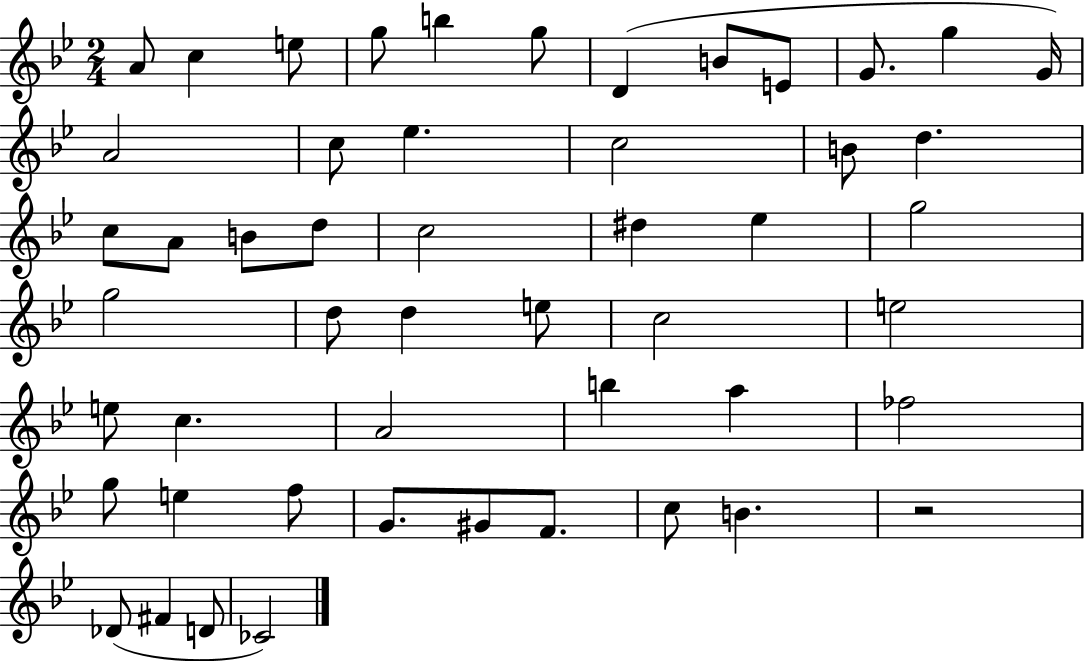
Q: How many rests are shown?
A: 1